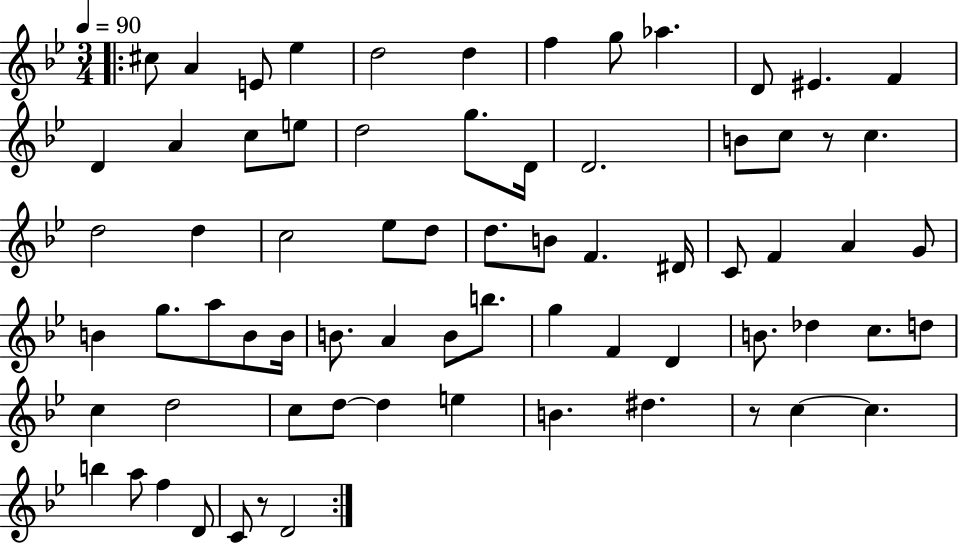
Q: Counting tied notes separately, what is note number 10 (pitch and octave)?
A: D4